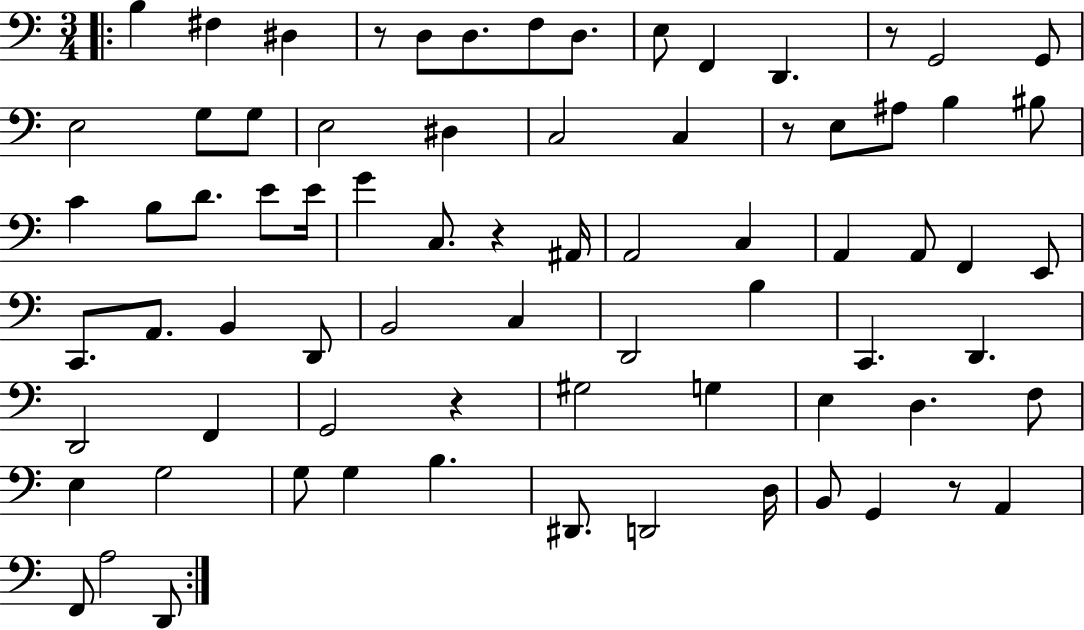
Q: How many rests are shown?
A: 6